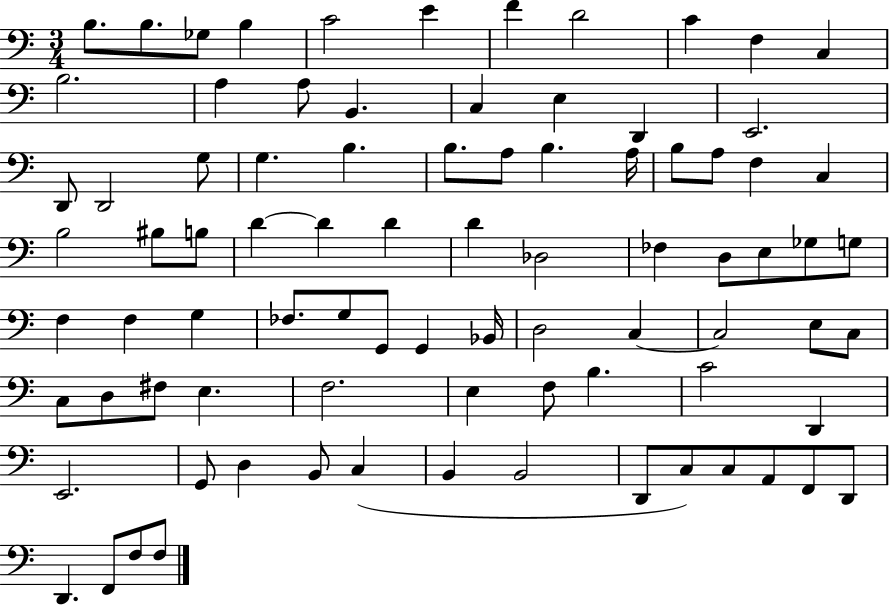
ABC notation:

X:1
T:
M:3/4
L:1/8
K:C clef=bass
B,3/2 B,3/2 _G, B,2 | C4 E2 | F2 D4 | C2 F,2 C,2 |
B,6 | A,2 A, B,,3 | C,2 E,2 D,,2 | E,,6 |
D,, D,,4 G, | G,3 B,3 | B,3/2 A, B,3 A,/2 | B, A, F,2 C,2 |
B,4 ^B, =B, | D2- D2 D2 | D2 _D,4 | _F,2 D, E, _G, =G, |
F,2 F,2 G,2 | _F,3/2 G, G,, G,,2 _B,,/2 | D,4 C,2- | C,4 E, C, |
C, D, ^F, E,3 | F,6 | E,2 F, B,3 | C4 D,,2 |
E,,6 | G,, D,2 B,, (C,2 | B,,2 B,,4 | D,, C,) C, A,, F,, D,, |
D,,3 F,, F, F, |]